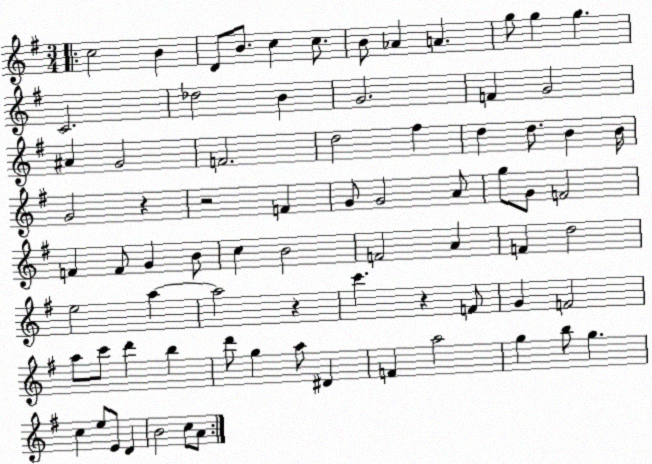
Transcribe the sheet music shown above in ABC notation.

X:1
T:
M:3/4
L:1/8
K:G
|: c4 B2 | D B3/2 c2 c3/2 | B _A2 =A3 | g g2 g3 |
C6 | _d4 B2 | G6 | =F2 G4 |
^A2 G4 | =F6 | d4 f2 | d2 d3/2 B2 B/2 |
G4 z2 | z4 =F2 | G G4 A | g G =F4 |
=F2 =F G2 B | c2 B4 | =F4 A2 | =F2 d4 |
e4 a2- | a4 z2 | c'3 z2 =F | G2 =F4 |
a c' d'2 b2 | d' g2 a ^D2 | =F2 a4 | g2 b g3 |
c2 e E D2 | B4 c A :|